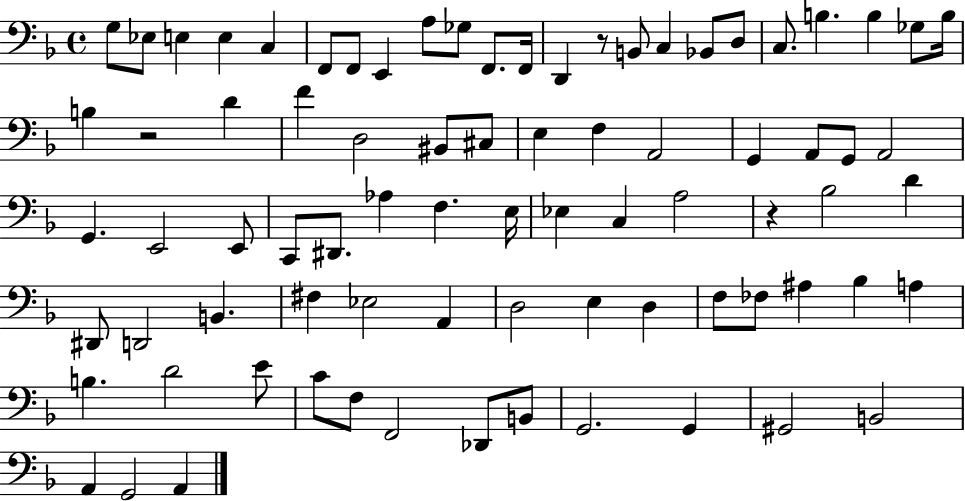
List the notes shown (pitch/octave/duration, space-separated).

G3/e Eb3/e E3/q E3/q C3/q F2/e F2/e E2/q A3/e Gb3/e F2/e. F2/s D2/q R/e B2/e C3/q Bb2/e D3/e C3/e. B3/q. B3/q Gb3/e B3/s B3/q R/h D4/q F4/q D3/h B#2/e C#3/e E3/q F3/q A2/h G2/q A2/e G2/e A2/h G2/q. E2/h E2/e C2/e D#2/e. Ab3/q F3/q. E3/s Eb3/q C3/q A3/h R/q Bb3/h D4/q D#2/e D2/h B2/q. F#3/q Eb3/h A2/q D3/h E3/q D3/q F3/e Fb3/e A#3/q Bb3/q A3/q B3/q. D4/h E4/e C4/e F3/e F2/h Db2/e B2/e G2/h. G2/q G#2/h B2/h A2/q G2/h A2/q